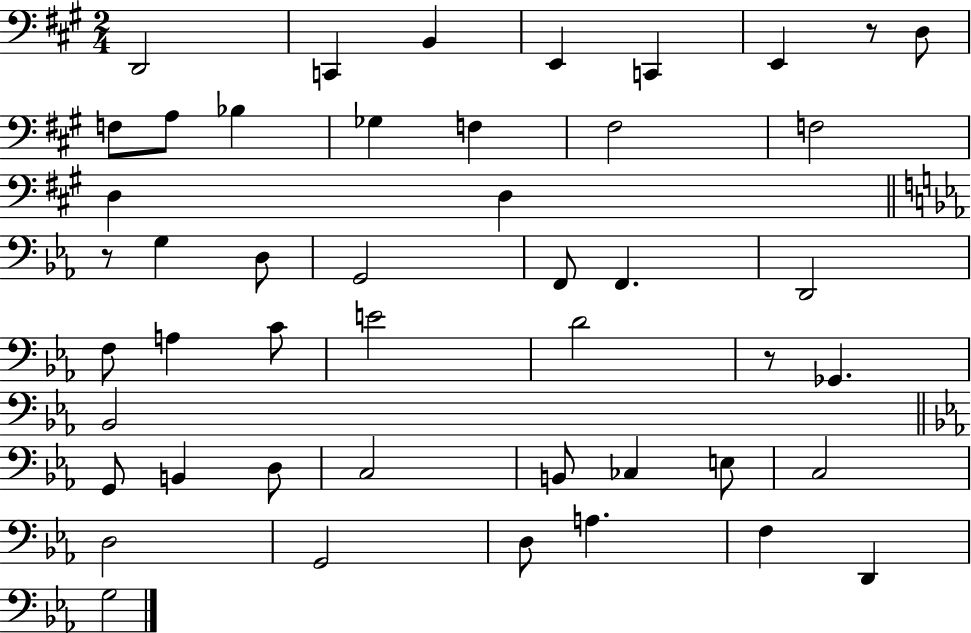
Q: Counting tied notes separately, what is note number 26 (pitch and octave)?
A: E4